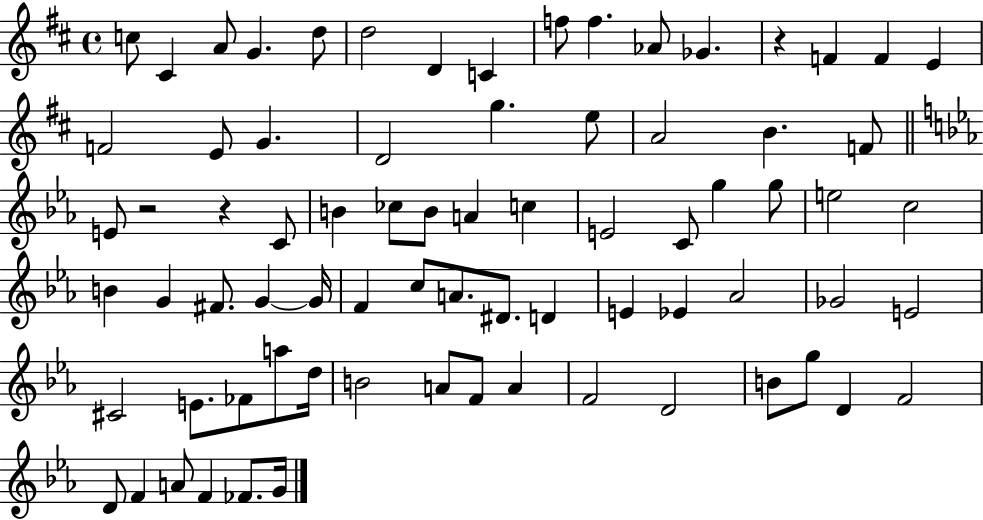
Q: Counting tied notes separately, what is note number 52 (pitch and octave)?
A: E4